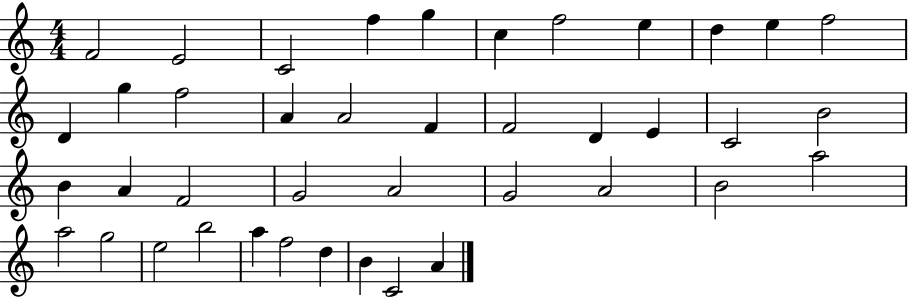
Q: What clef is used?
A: treble